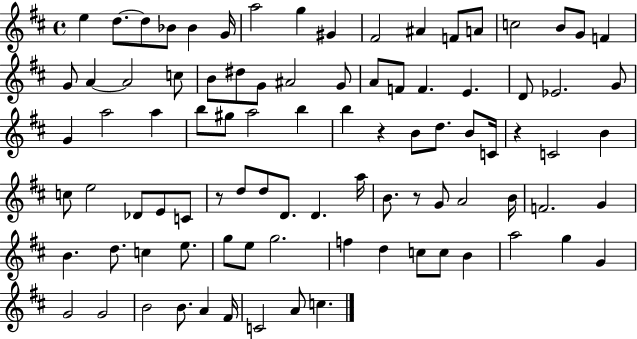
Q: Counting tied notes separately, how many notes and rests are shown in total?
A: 91